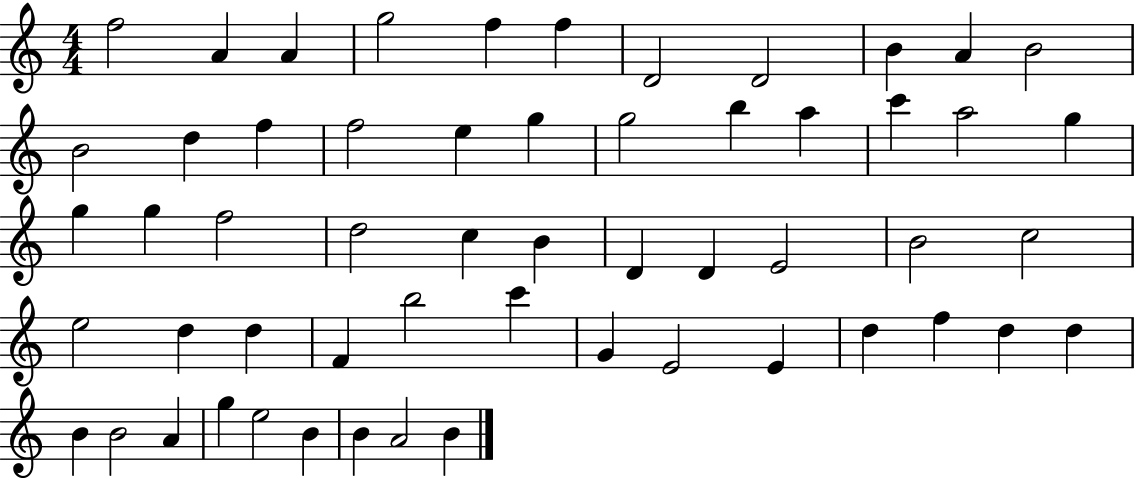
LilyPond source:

{
  \clef treble
  \numericTimeSignature
  \time 4/4
  \key c \major
  f''2 a'4 a'4 | g''2 f''4 f''4 | d'2 d'2 | b'4 a'4 b'2 | \break b'2 d''4 f''4 | f''2 e''4 g''4 | g''2 b''4 a''4 | c'''4 a''2 g''4 | \break g''4 g''4 f''2 | d''2 c''4 b'4 | d'4 d'4 e'2 | b'2 c''2 | \break e''2 d''4 d''4 | f'4 b''2 c'''4 | g'4 e'2 e'4 | d''4 f''4 d''4 d''4 | \break b'4 b'2 a'4 | g''4 e''2 b'4 | b'4 a'2 b'4 | \bar "|."
}